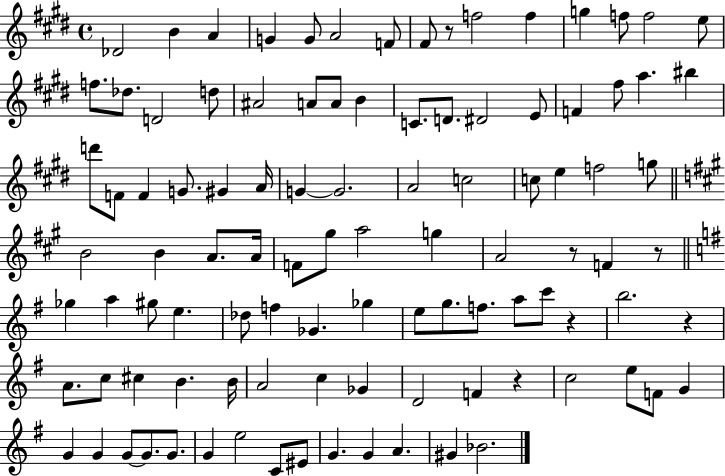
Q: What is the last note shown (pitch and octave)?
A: Bb4